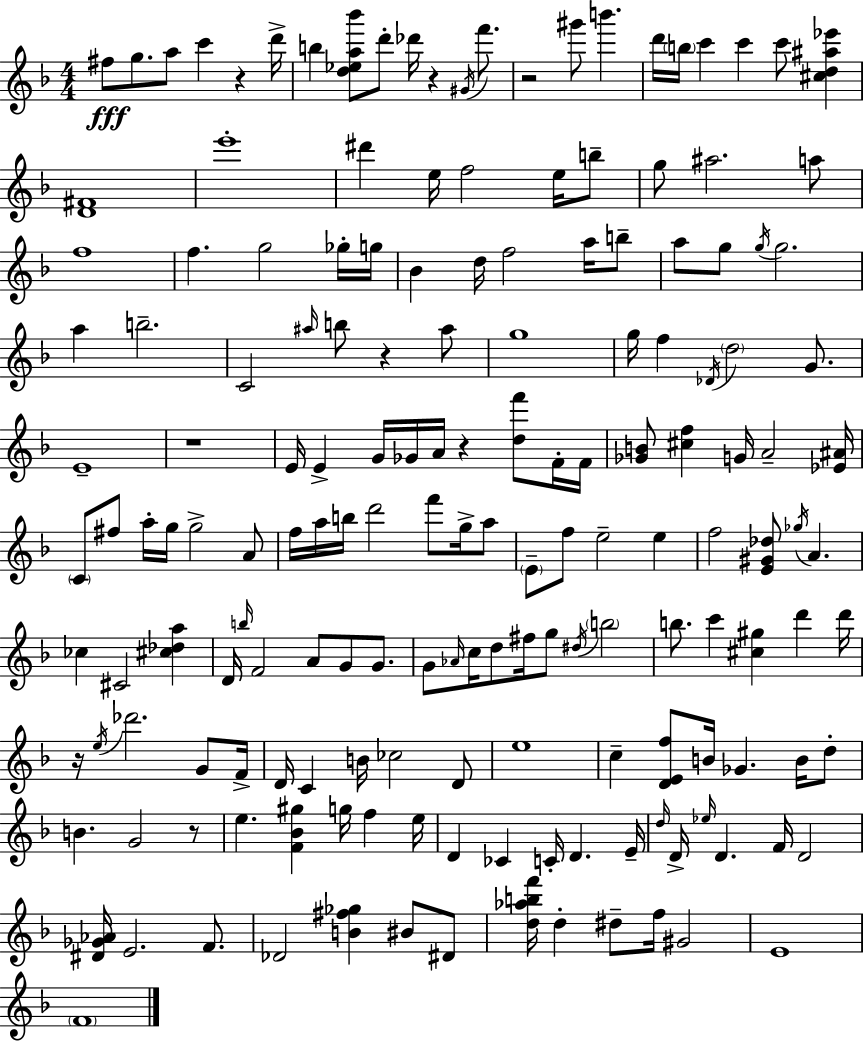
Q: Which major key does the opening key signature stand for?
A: F major